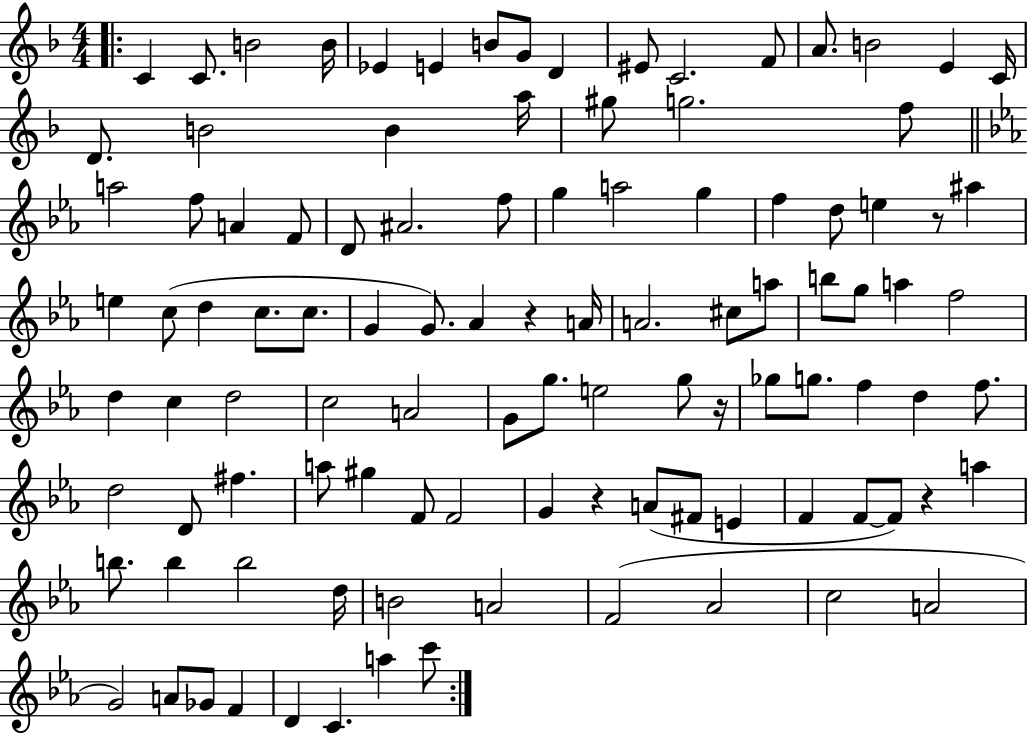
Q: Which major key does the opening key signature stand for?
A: F major